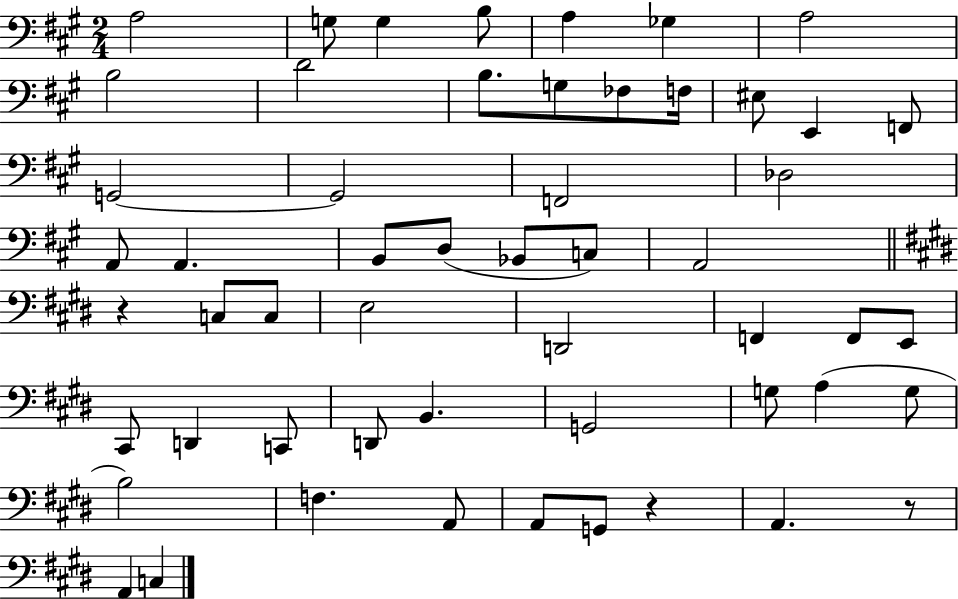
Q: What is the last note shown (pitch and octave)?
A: C3